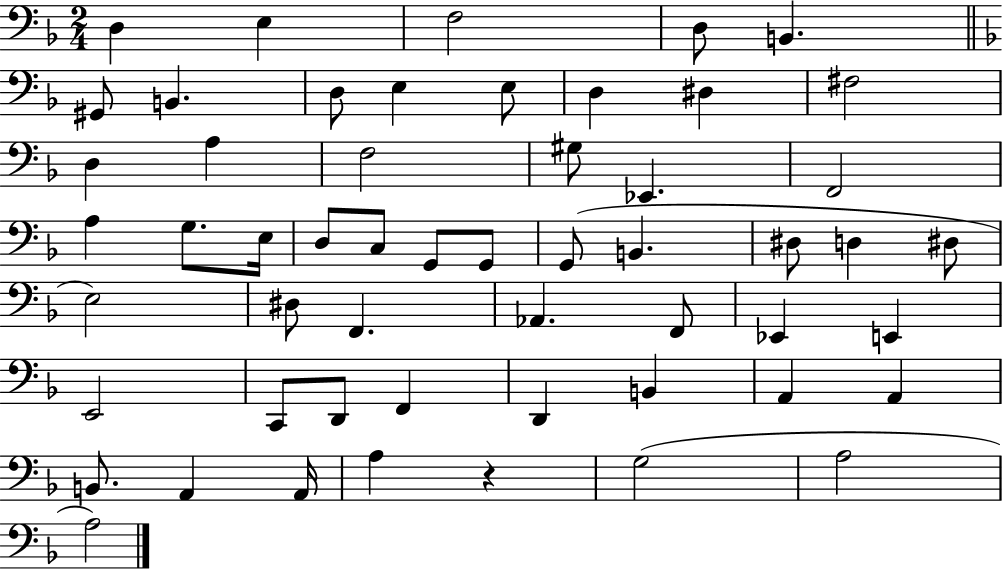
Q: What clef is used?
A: bass